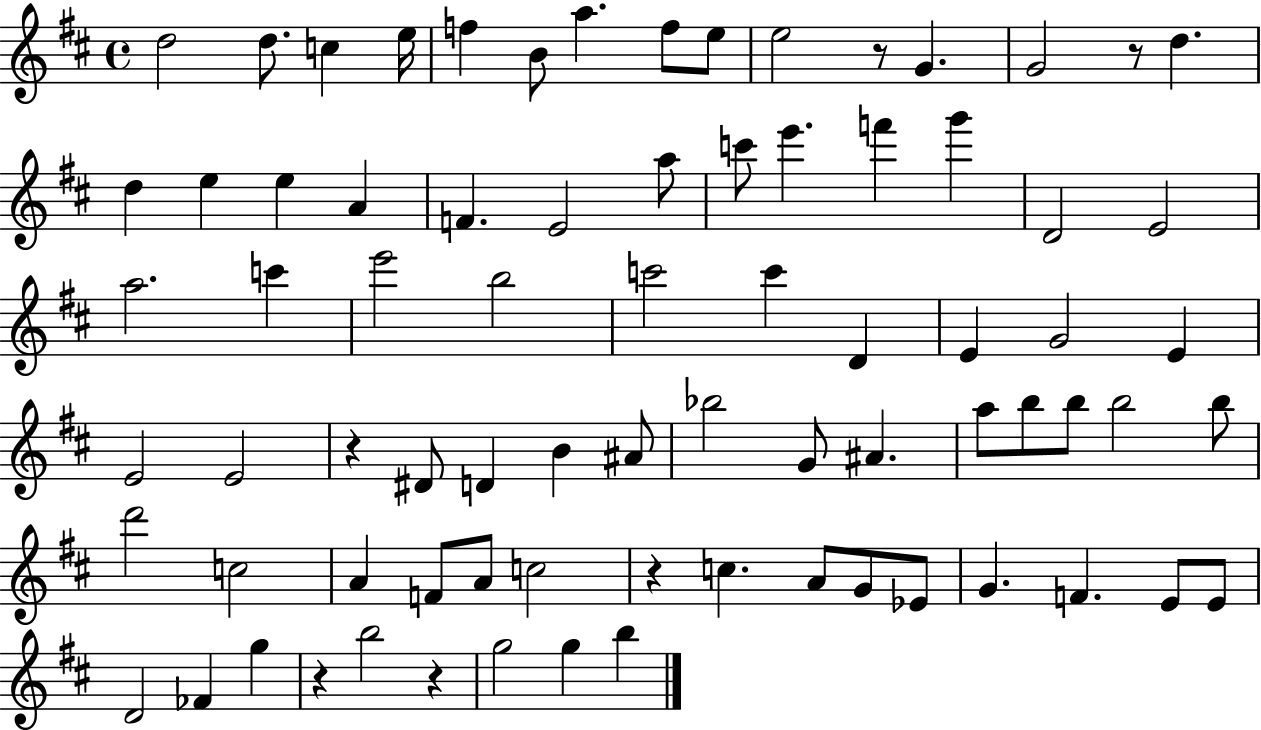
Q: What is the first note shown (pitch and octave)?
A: D5